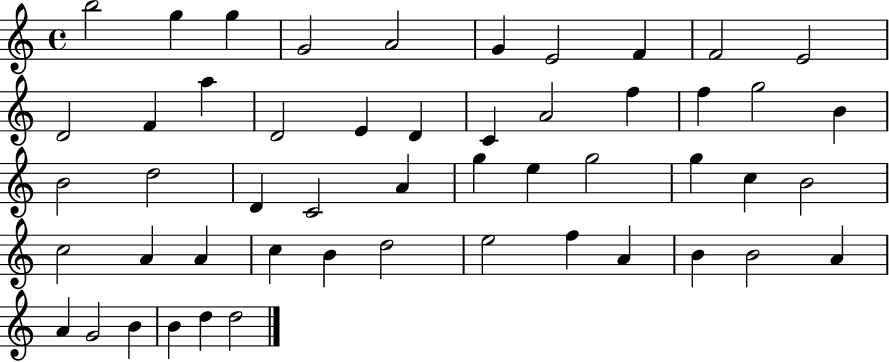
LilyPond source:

{
  \clef treble
  \time 4/4
  \defaultTimeSignature
  \key c \major
  b''2 g''4 g''4 | g'2 a'2 | g'4 e'2 f'4 | f'2 e'2 | \break d'2 f'4 a''4 | d'2 e'4 d'4 | c'4 a'2 f''4 | f''4 g''2 b'4 | \break b'2 d''2 | d'4 c'2 a'4 | g''4 e''4 g''2 | g''4 c''4 b'2 | \break c''2 a'4 a'4 | c''4 b'4 d''2 | e''2 f''4 a'4 | b'4 b'2 a'4 | \break a'4 g'2 b'4 | b'4 d''4 d''2 | \bar "|."
}